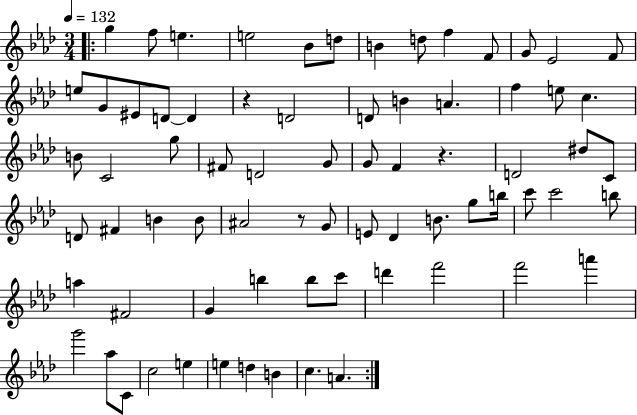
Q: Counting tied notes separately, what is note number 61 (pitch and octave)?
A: G6